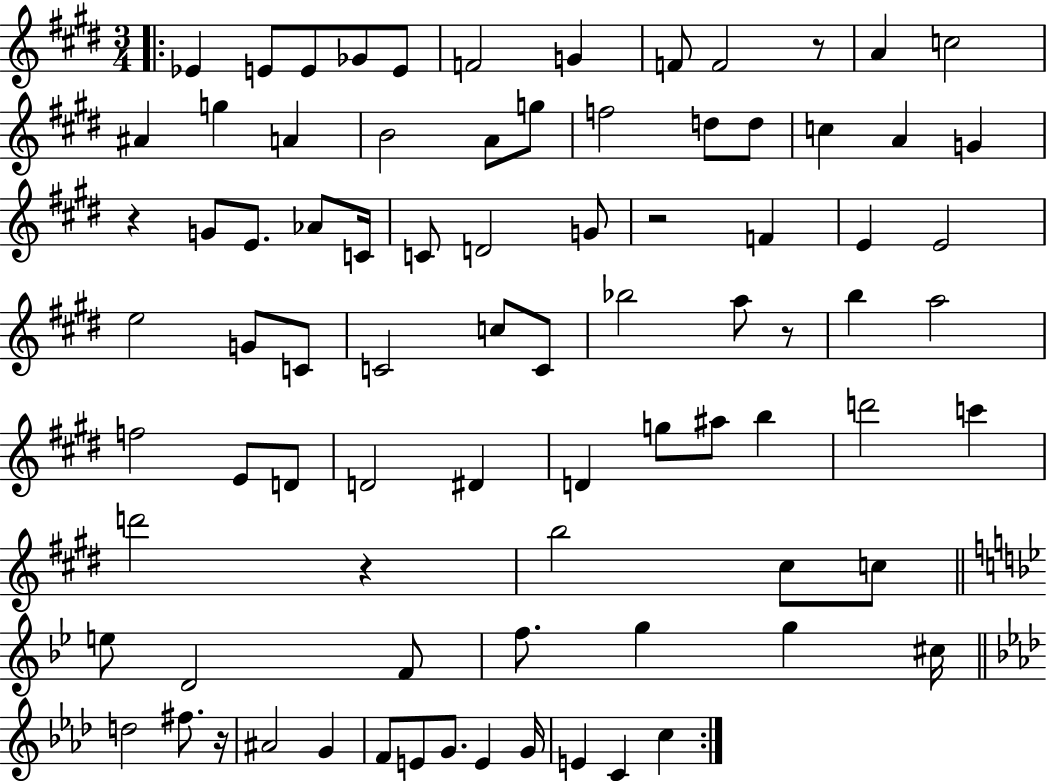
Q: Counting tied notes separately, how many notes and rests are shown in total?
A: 83